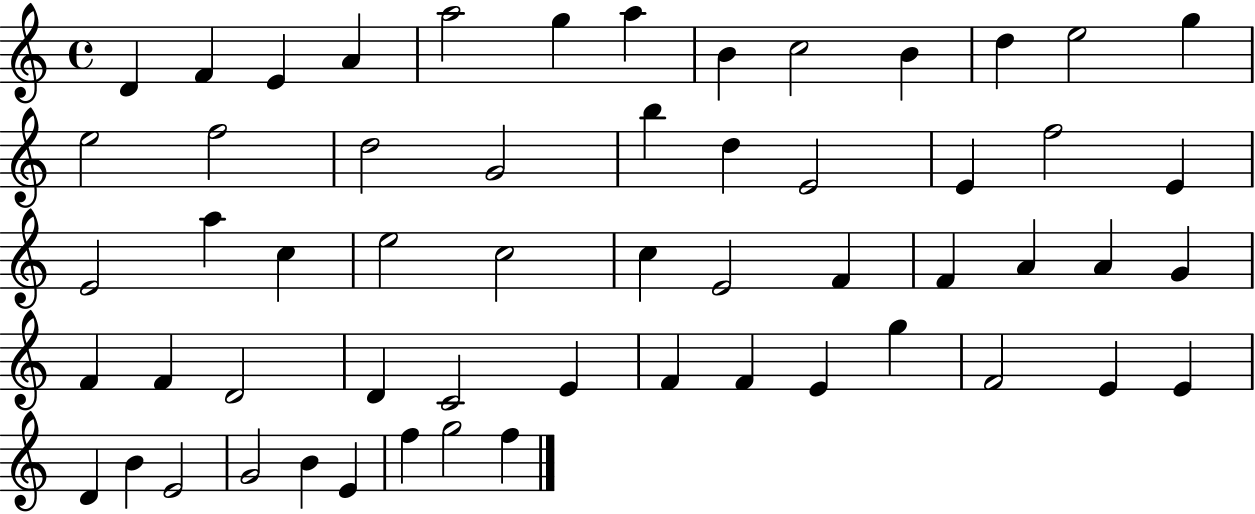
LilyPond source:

{
  \clef treble
  \time 4/4
  \defaultTimeSignature
  \key c \major
  d'4 f'4 e'4 a'4 | a''2 g''4 a''4 | b'4 c''2 b'4 | d''4 e''2 g''4 | \break e''2 f''2 | d''2 g'2 | b''4 d''4 e'2 | e'4 f''2 e'4 | \break e'2 a''4 c''4 | e''2 c''2 | c''4 e'2 f'4 | f'4 a'4 a'4 g'4 | \break f'4 f'4 d'2 | d'4 c'2 e'4 | f'4 f'4 e'4 g''4 | f'2 e'4 e'4 | \break d'4 b'4 e'2 | g'2 b'4 e'4 | f''4 g''2 f''4 | \bar "|."
}